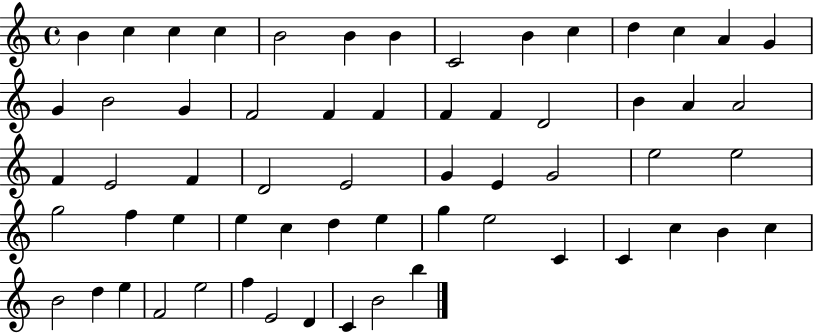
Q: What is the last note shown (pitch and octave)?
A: B5